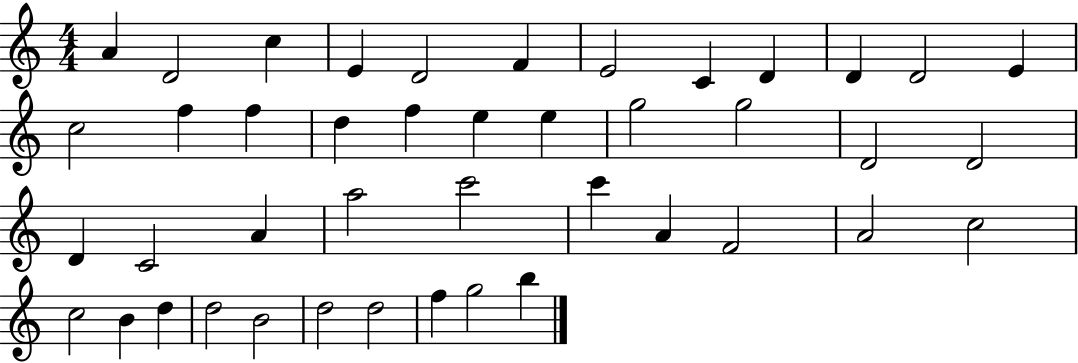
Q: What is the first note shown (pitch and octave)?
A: A4